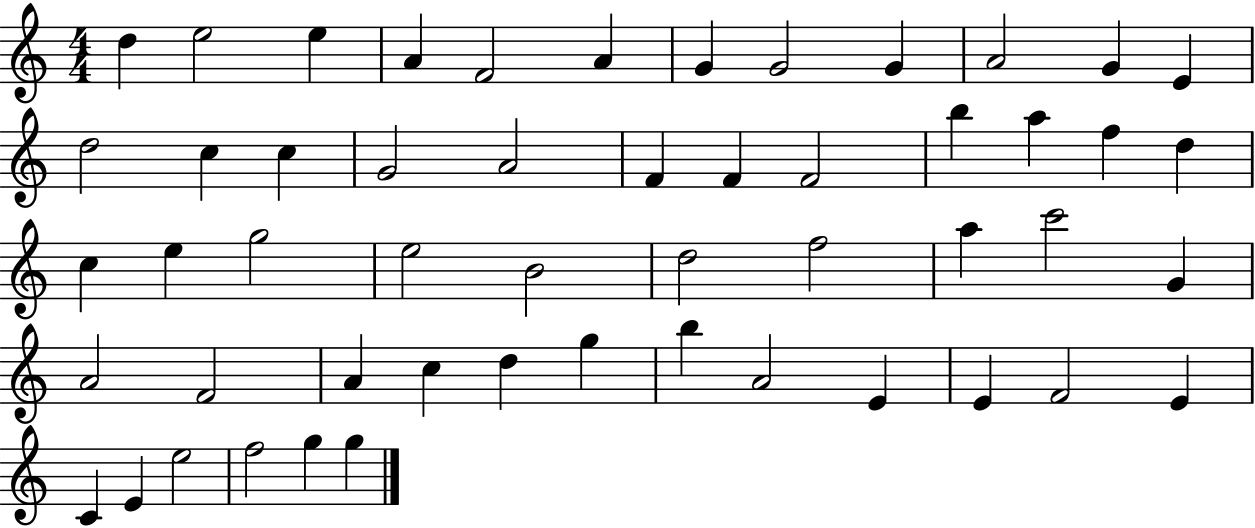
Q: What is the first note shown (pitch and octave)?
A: D5